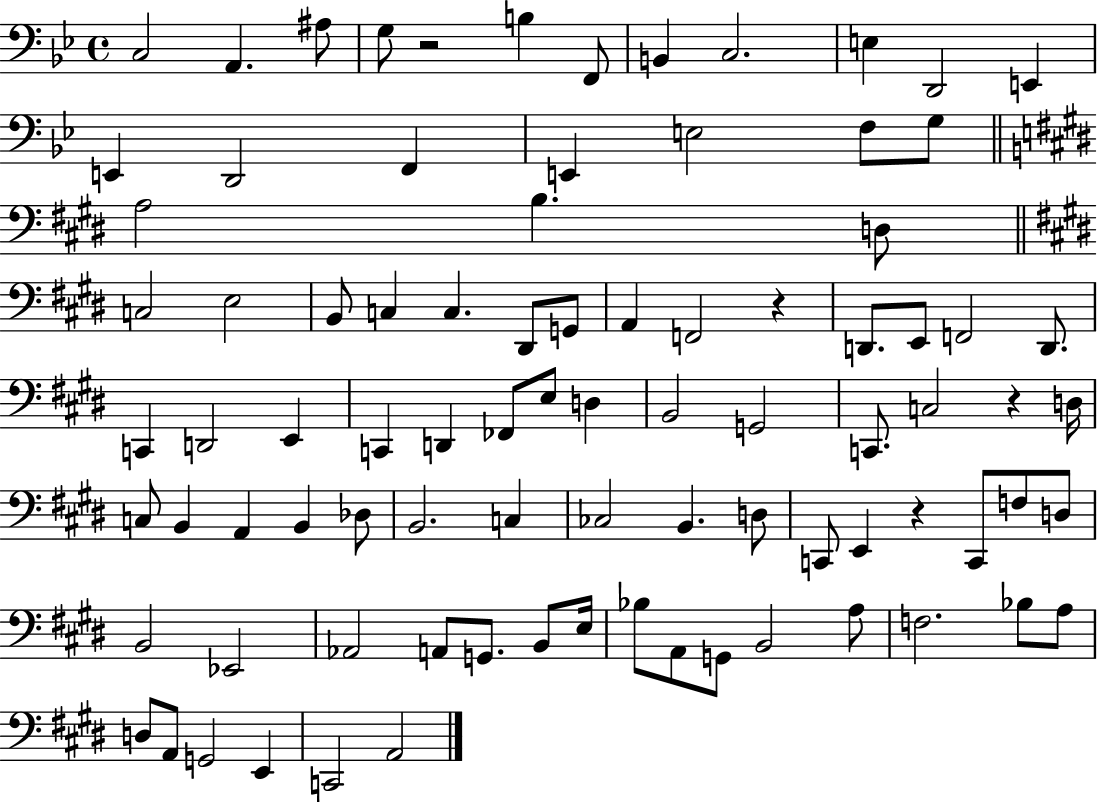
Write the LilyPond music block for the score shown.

{
  \clef bass
  \time 4/4
  \defaultTimeSignature
  \key bes \major
  c2 a,4. ais8 | g8 r2 b4 f,8 | b,4 c2. | e4 d,2 e,4 | \break e,4 d,2 f,4 | e,4 e2 f8 g8 | \bar "||" \break \key e \major a2 b4. d8 | \bar "||" \break \key e \major c2 e2 | b,8 c4 c4. dis,8 g,8 | a,4 f,2 r4 | d,8. e,8 f,2 d,8. | \break c,4 d,2 e,4 | c,4 d,4 fes,8 e8 d4 | b,2 g,2 | c,8. c2 r4 d16 | \break c8 b,4 a,4 b,4 des8 | b,2. c4 | ces2 b,4. d8 | c,8 e,4 r4 c,8 f8 d8 | \break b,2 ees,2 | aes,2 a,8 g,8. b,8 e16 | bes8 a,8 g,8 b,2 a8 | f2. bes8 a8 | \break d8 a,8 g,2 e,4 | c,2 a,2 | \bar "|."
}